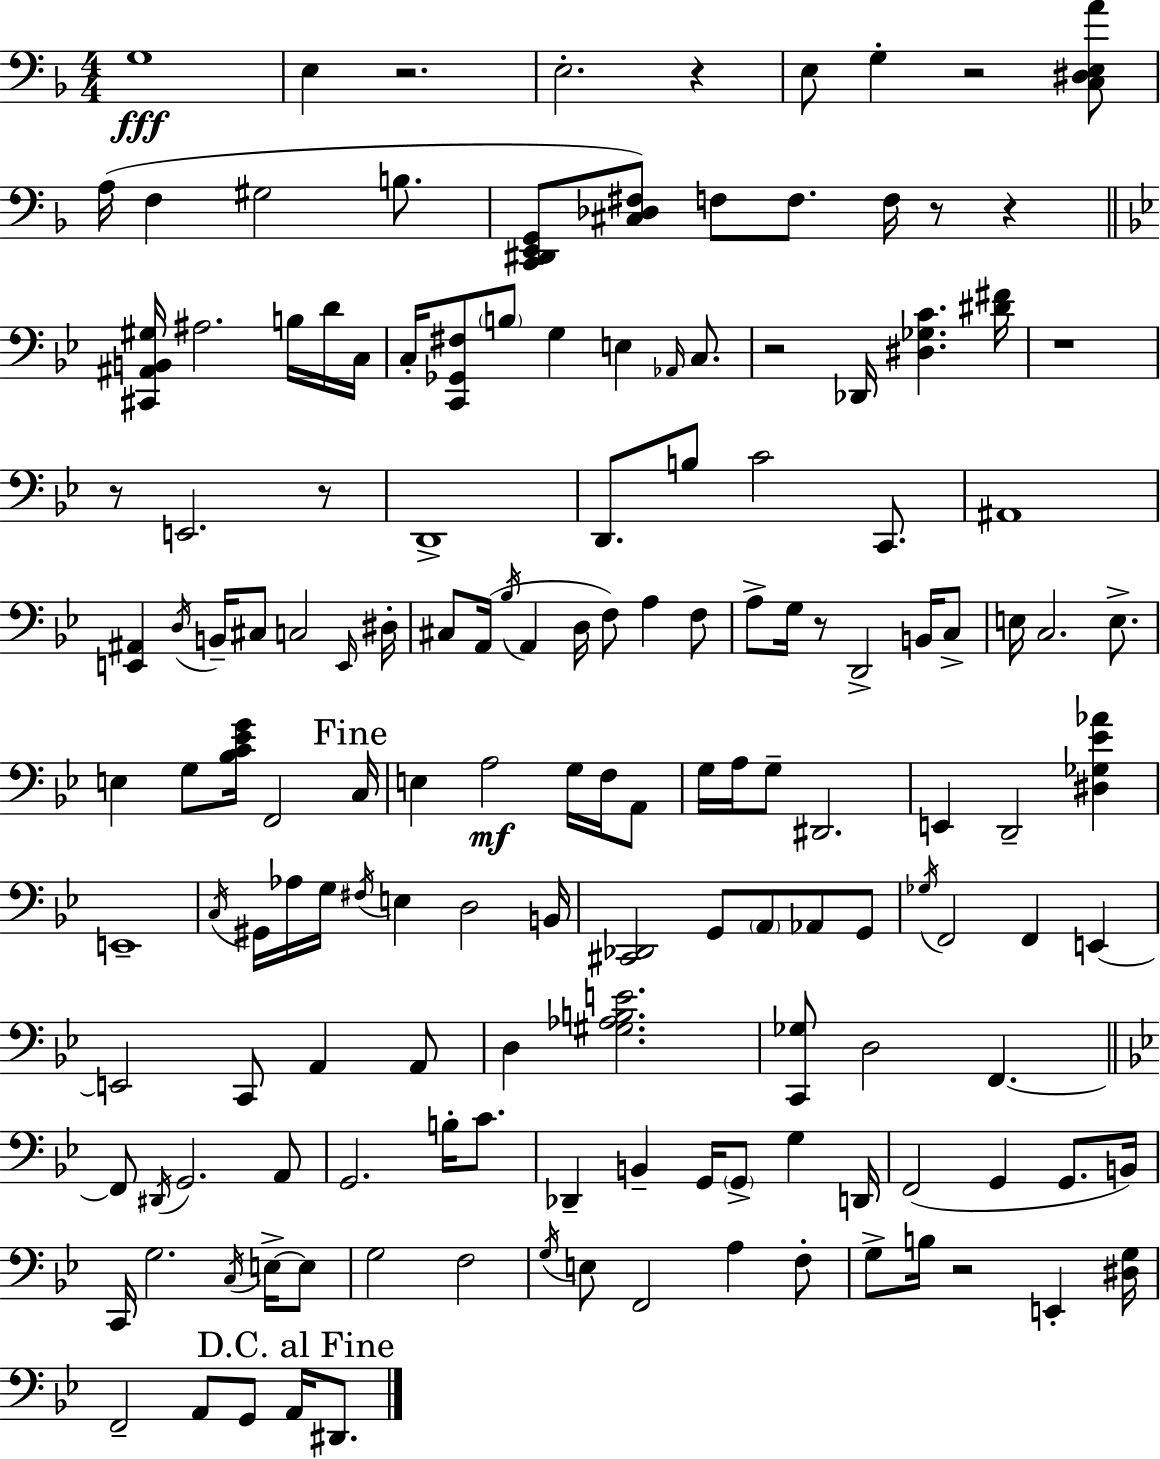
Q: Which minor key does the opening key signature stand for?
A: D minor